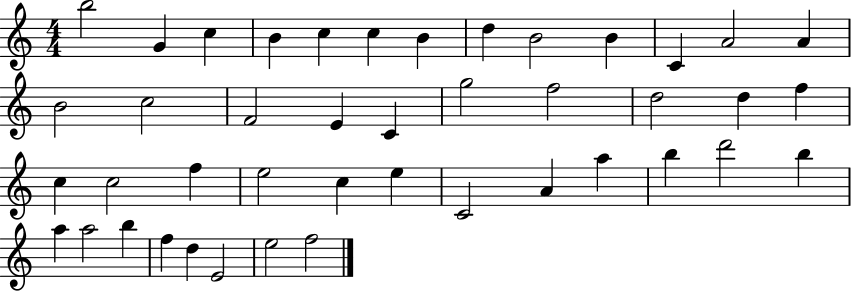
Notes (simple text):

B5/h G4/q C5/q B4/q C5/q C5/q B4/q D5/q B4/h B4/q C4/q A4/h A4/q B4/h C5/h F4/h E4/q C4/q G5/h F5/h D5/h D5/q F5/q C5/q C5/h F5/q E5/h C5/q E5/q C4/h A4/q A5/q B5/q D6/h B5/q A5/q A5/h B5/q F5/q D5/q E4/h E5/h F5/h